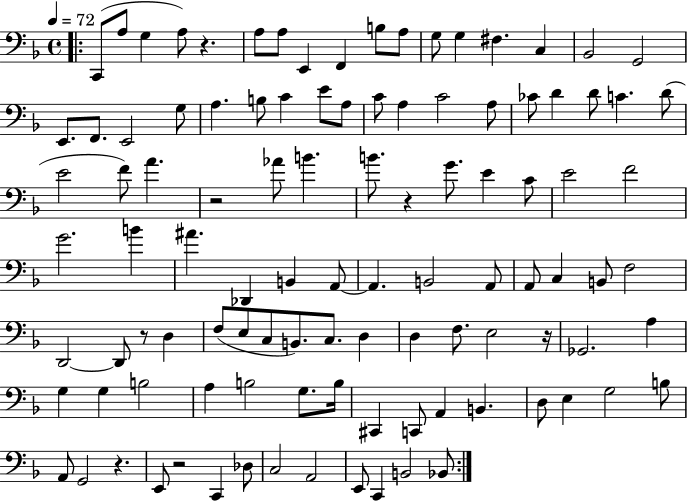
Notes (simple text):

C2/e A3/e G3/q A3/e R/q. A3/e A3/e E2/q F2/q B3/e A3/e G3/e G3/q F#3/q. C3/q Bb2/h G2/h E2/e. F2/e. E2/h G3/e A3/q. B3/e C4/q E4/e A3/e C4/e A3/q C4/h A3/e Cb4/e D4/q D4/e C4/q. D4/e E4/h F4/e A4/q. R/h Ab4/e B4/q. B4/e. R/q G4/e. E4/q C4/e E4/h F4/h G4/h. B4/q A#4/q. Db2/q B2/q A2/e A2/q. B2/h A2/e A2/e C3/q B2/e F3/h D2/h D2/e R/e D3/q F3/e E3/e C3/e B2/e. C3/e. D3/q D3/q F3/e. E3/h R/s Gb2/h. A3/q G3/q G3/q B3/h A3/q B3/h G3/e. B3/s C#2/q C2/e A2/q B2/q. D3/e E3/q G3/h B3/e A2/e G2/h R/q. E2/e R/h C2/q Db3/e C3/h A2/h E2/e C2/q B2/h Bb2/e